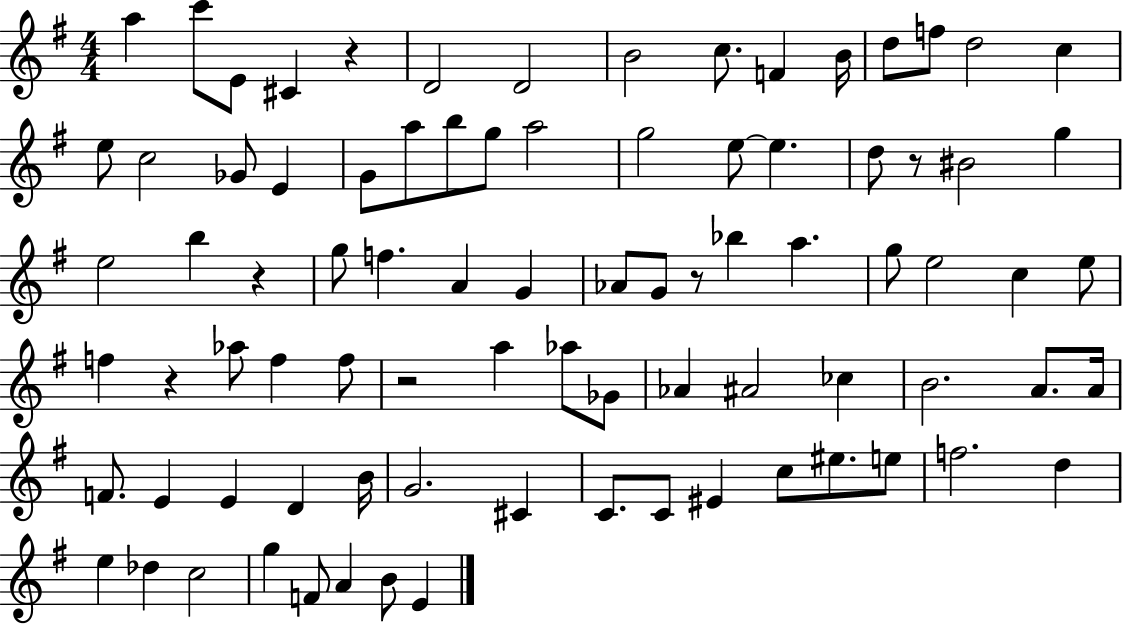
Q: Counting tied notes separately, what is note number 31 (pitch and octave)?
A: B5